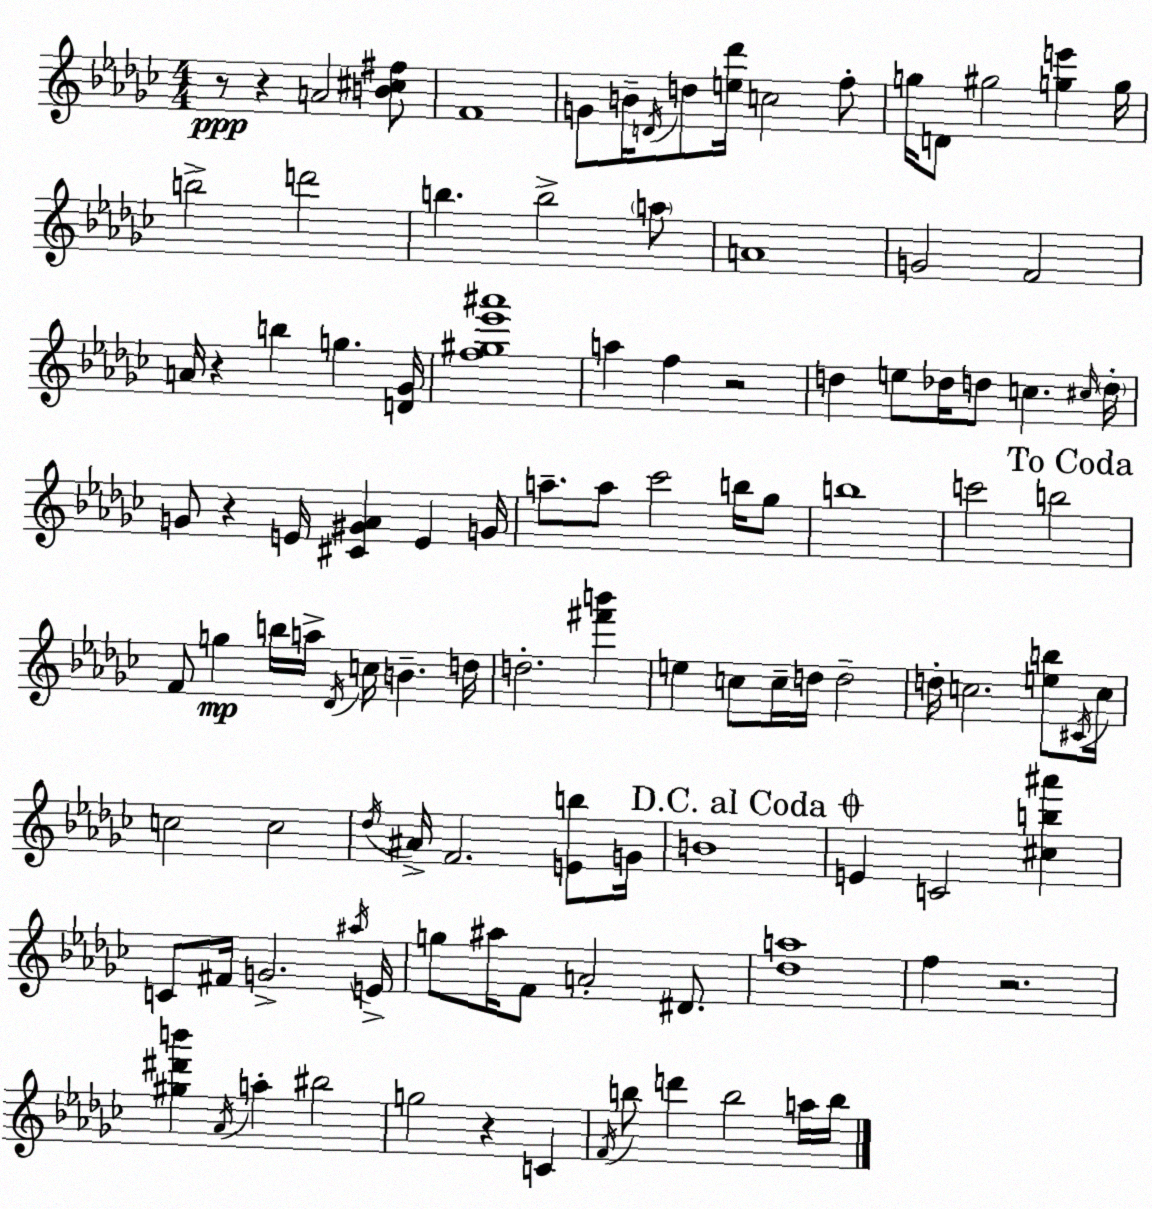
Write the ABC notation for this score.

X:1
T:
M:4/4
L:1/8
K:Ebm
!ppp!z z2 =A4 [=B^c^f] | F8 | =G !tenuto!=B/2 {/=D/2} =d [=e_d']/2 =c4 .f | =g/2 =D ^g4 [=g=e']2 =g/2 |
!accent!=b4 =d'4 | =b3 !accent!=b4 =a | =A8 | =G4 F4 |
=A/2 z2 =b2 =g3 [=D_G]/2 | [f^ge'^a']8 | =a2 f2 z4 | =d2 =e _d/2 =d =c3 {^c/2} .=d/2 |
=G z2 =E/2 [^C^GA]2 =E2 =G/2 | !tenuto!=a3/2 =a c'4 =b/2 g | =b8 | =c'4 =b4 "^To Coda"|
F !mp!=g2 =b/2 !accent!=a/2 {/D/2} =c/2 !tenuto!=B3 =d/2 | .=d6 [^f'=b']2 | =e2 =c !tenuto!=c/2 =d/2 !tenuto!=d4 | .=d/2 =c6 [=e=b] {/^C/2} =c/2 |
=c4 =c4 | {/d/2} !accent!^A/2 F6 [=E=b] =G/2 | =B8 "^D.C. al Coda"| !coda!=E2 =C4 [^c=b^a']2 |
=C ^F/2 !accent!=G6 {/^a/2} !accent!=E/2 | =g ^a/2 F .=A4 ^D3/2 | [d=a]8 | f2 z6 |
[^g^d'=b']2 {/A/2} .=a2 ^b4 | =g4 z2 =C2 | {/F/2} =b =d'2 =b4 =a/2 =b/2 |]